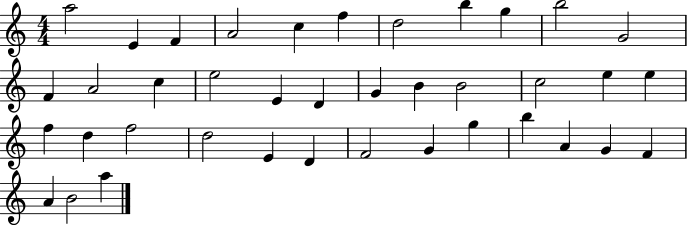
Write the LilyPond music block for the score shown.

{
  \clef treble
  \numericTimeSignature
  \time 4/4
  \key c \major
  a''2 e'4 f'4 | a'2 c''4 f''4 | d''2 b''4 g''4 | b''2 g'2 | \break f'4 a'2 c''4 | e''2 e'4 d'4 | g'4 b'4 b'2 | c''2 e''4 e''4 | \break f''4 d''4 f''2 | d''2 e'4 d'4 | f'2 g'4 g''4 | b''4 a'4 g'4 f'4 | \break a'4 b'2 a''4 | \bar "|."
}